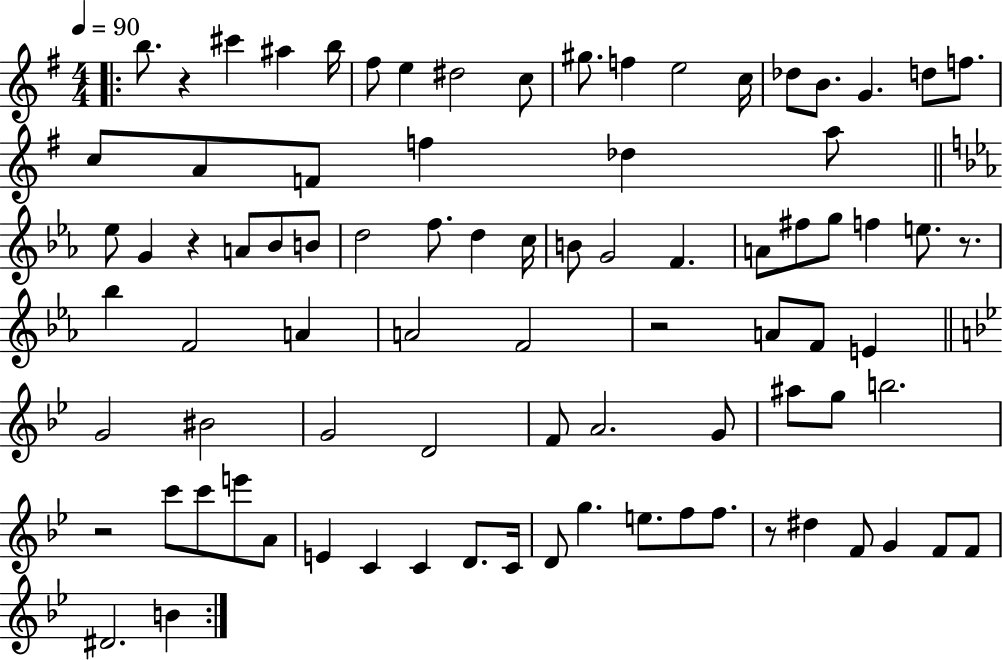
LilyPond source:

{
  \clef treble
  \numericTimeSignature
  \time 4/4
  \key g \major
  \tempo 4 = 90
  \repeat volta 2 { \bar ".|:" b''8. r4 cis'''4 ais''4 b''16 | fis''8 e''4 dis''2 c''8 | gis''8. f''4 e''2 c''16 | des''8 b'8. g'4. d''8 f''8. | \break c''8 a'8 f'8 f''4 des''4 a''8 | \bar "||" \break \key ees \major ees''8 g'4 r4 a'8 bes'8 b'8 | d''2 f''8. d''4 c''16 | b'8 g'2 f'4. | a'8 fis''8 g''8 f''4 e''8. r8. | \break bes''4 f'2 a'4 | a'2 f'2 | r2 a'8 f'8 e'4 | \bar "||" \break \key g \minor g'2 bis'2 | g'2 d'2 | f'8 a'2. g'8 | ais''8 g''8 b''2. | \break r2 c'''8 c'''8 e'''8 a'8 | e'4 c'4 c'4 d'8. c'16 | d'8 g''4. e''8. f''8 f''8. | r8 dis''4 f'8 g'4 f'8 f'8 | \break dis'2. b'4 | }
}